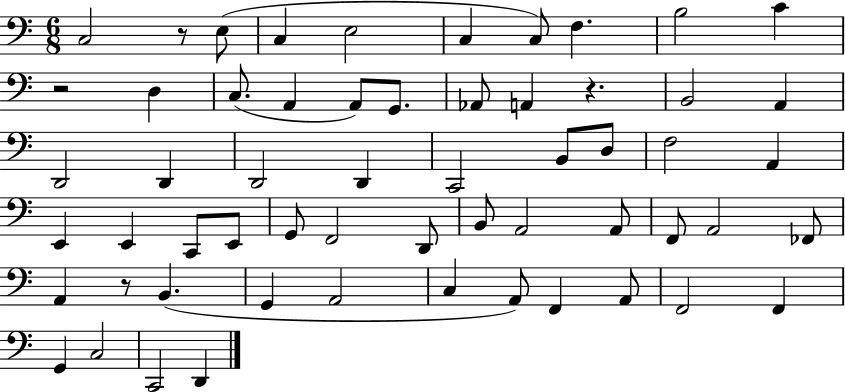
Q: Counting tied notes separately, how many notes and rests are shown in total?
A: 58